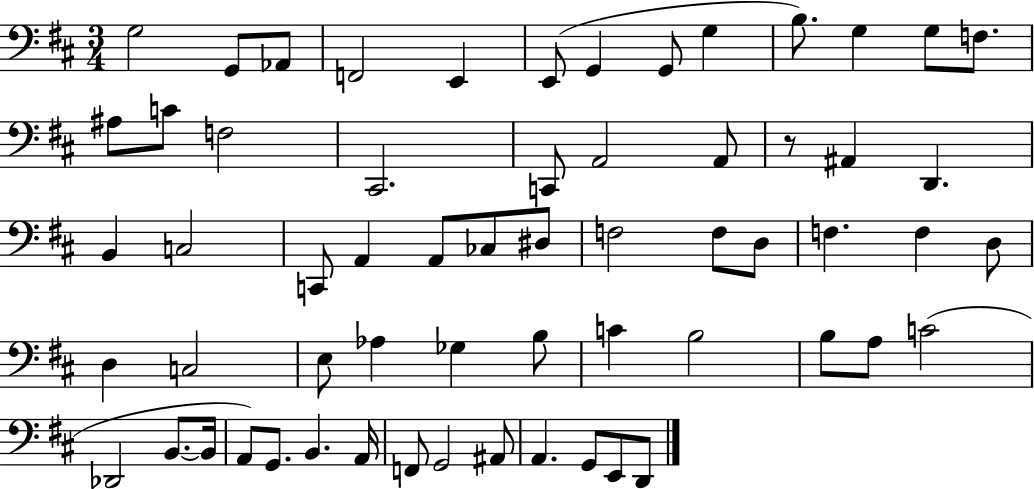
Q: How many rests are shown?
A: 1